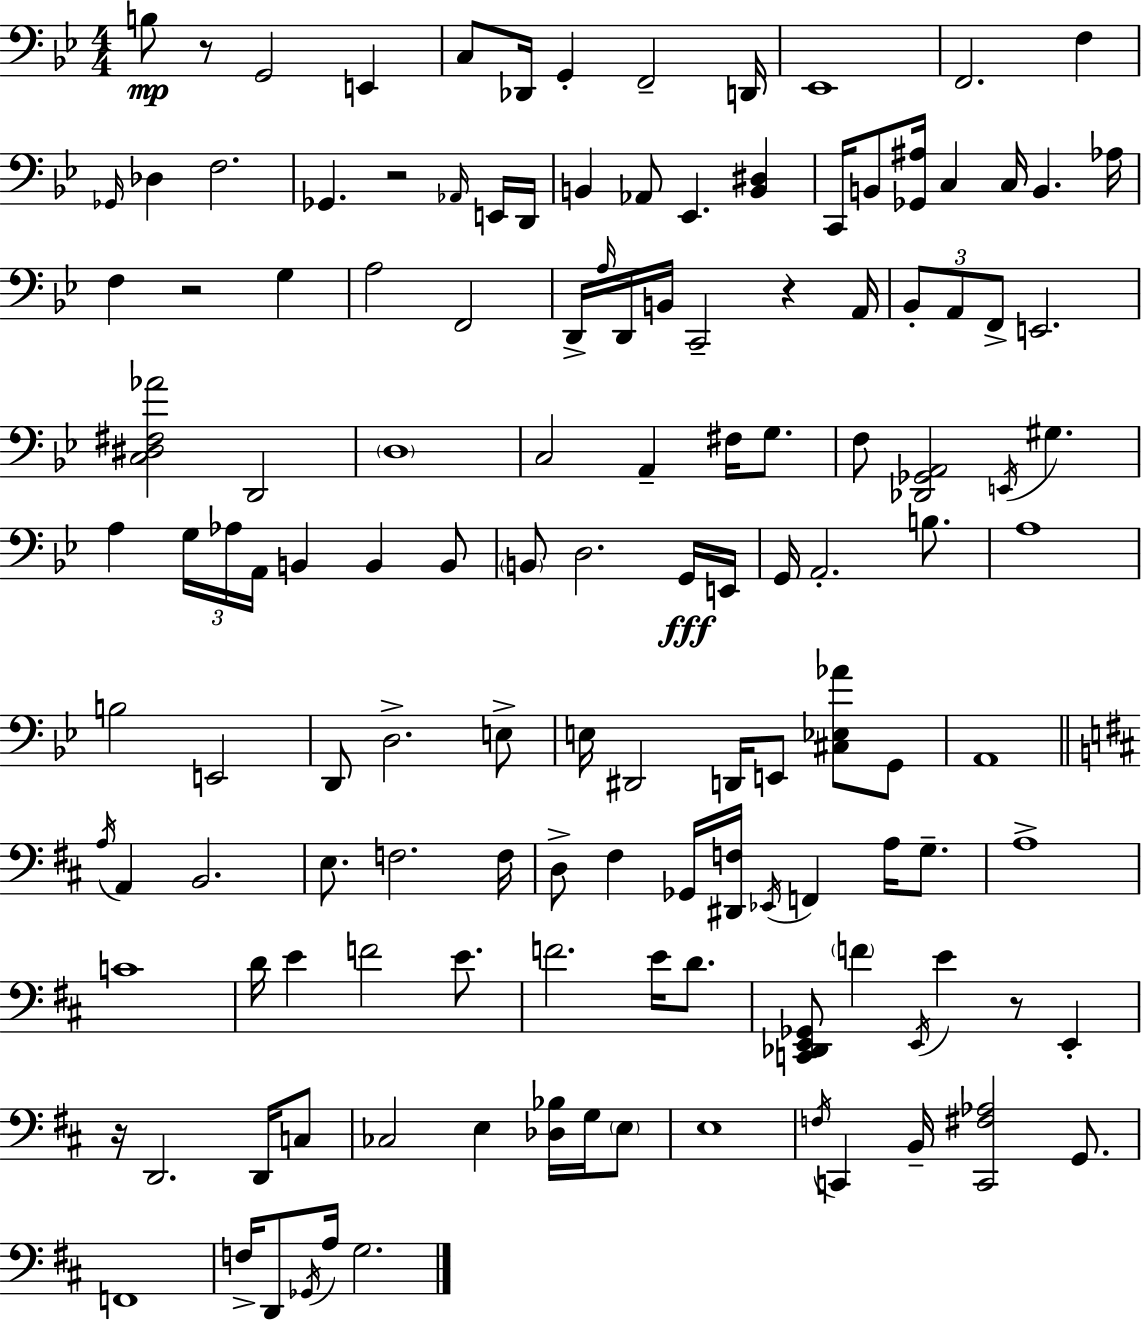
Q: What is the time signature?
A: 4/4